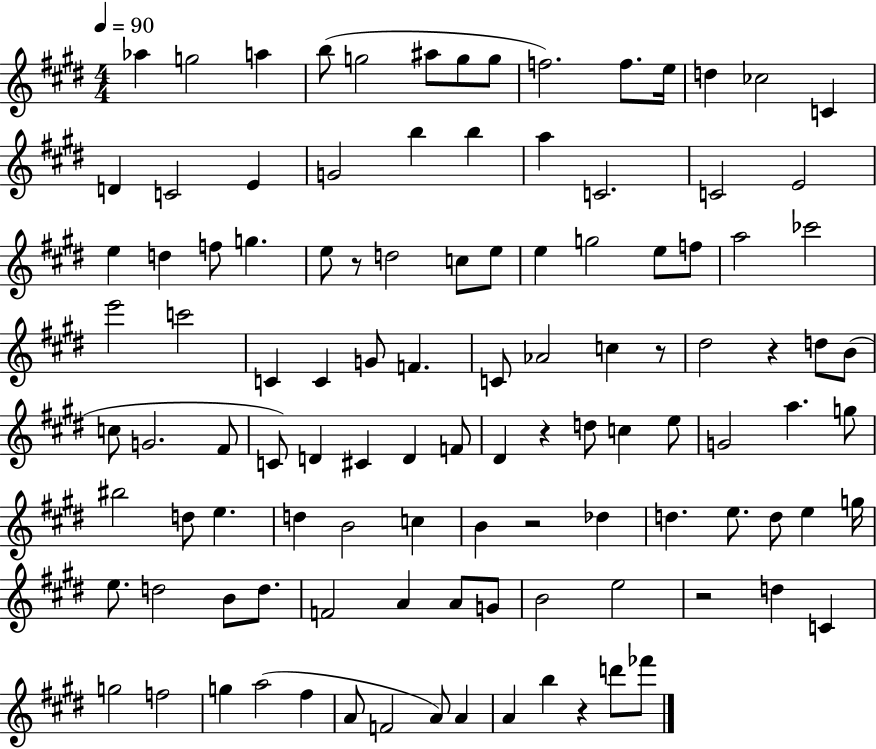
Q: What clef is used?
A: treble